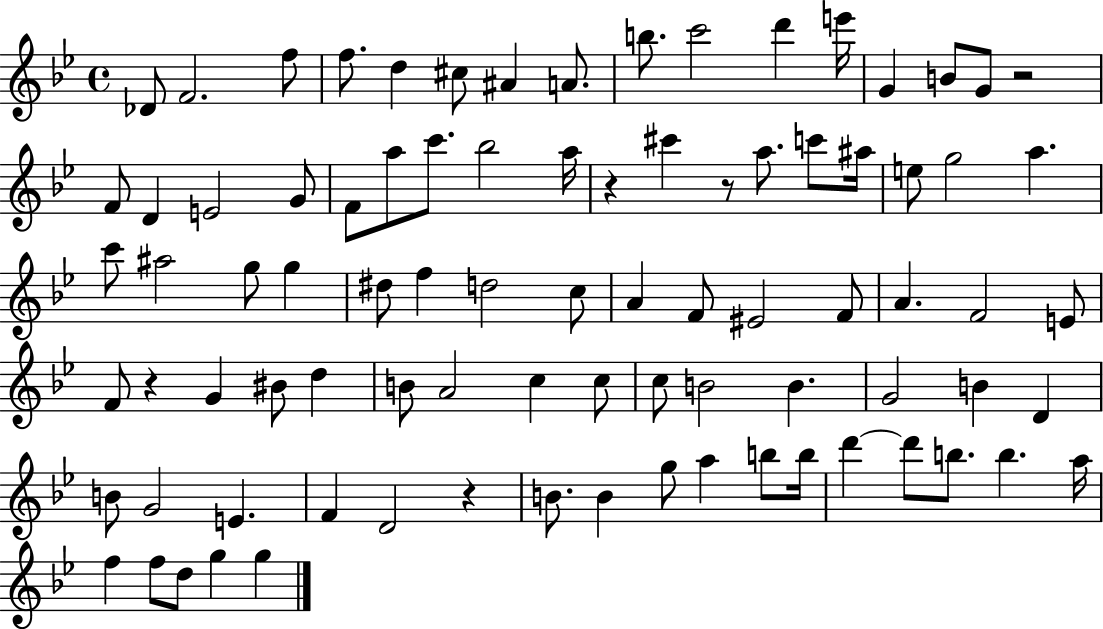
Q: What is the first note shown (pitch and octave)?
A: Db4